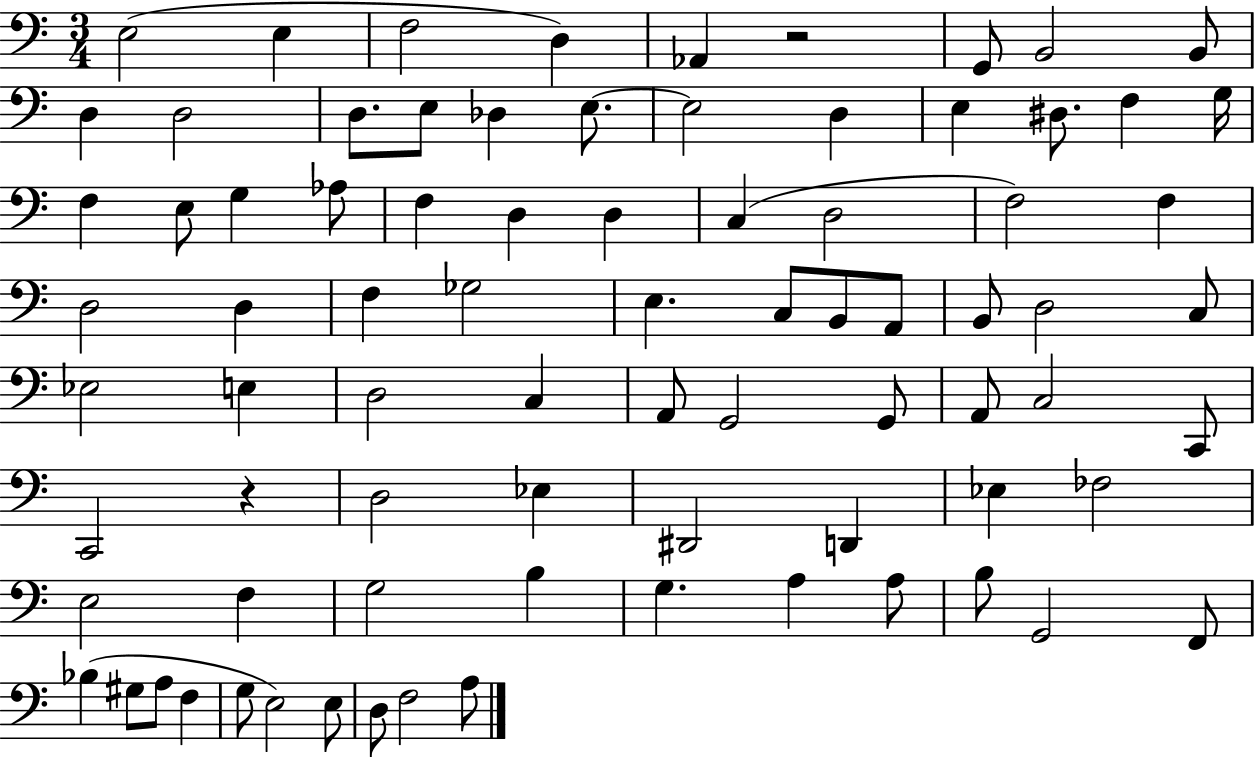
{
  \clef bass
  \numericTimeSignature
  \time 3/4
  \key c \major
  e2( e4 | f2 d4) | aes,4 r2 | g,8 b,2 b,8 | \break d4 d2 | d8. e8 des4 e8.~ | e2 d4 | e4 dis8. f4 g16 | \break f4 e8 g4 aes8 | f4 d4 d4 | c4( d2 | f2) f4 | \break d2 d4 | f4 ges2 | e4. c8 b,8 a,8 | b,8 d2 c8 | \break ees2 e4 | d2 c4 | a,8 g,2 g,8 | a,8 c2 c,8 | \break c,2 r4 | d2 ees4 | dis,2 d,4 | ees4 fes2 | \break e2 f4 | g2 b4 | g4. a4 a8 | b8 g,2 f,8 | \break bes4( gis8 a8 f4 | g8 e2) e8 | d8 f2 a8 | \bar "|."
}